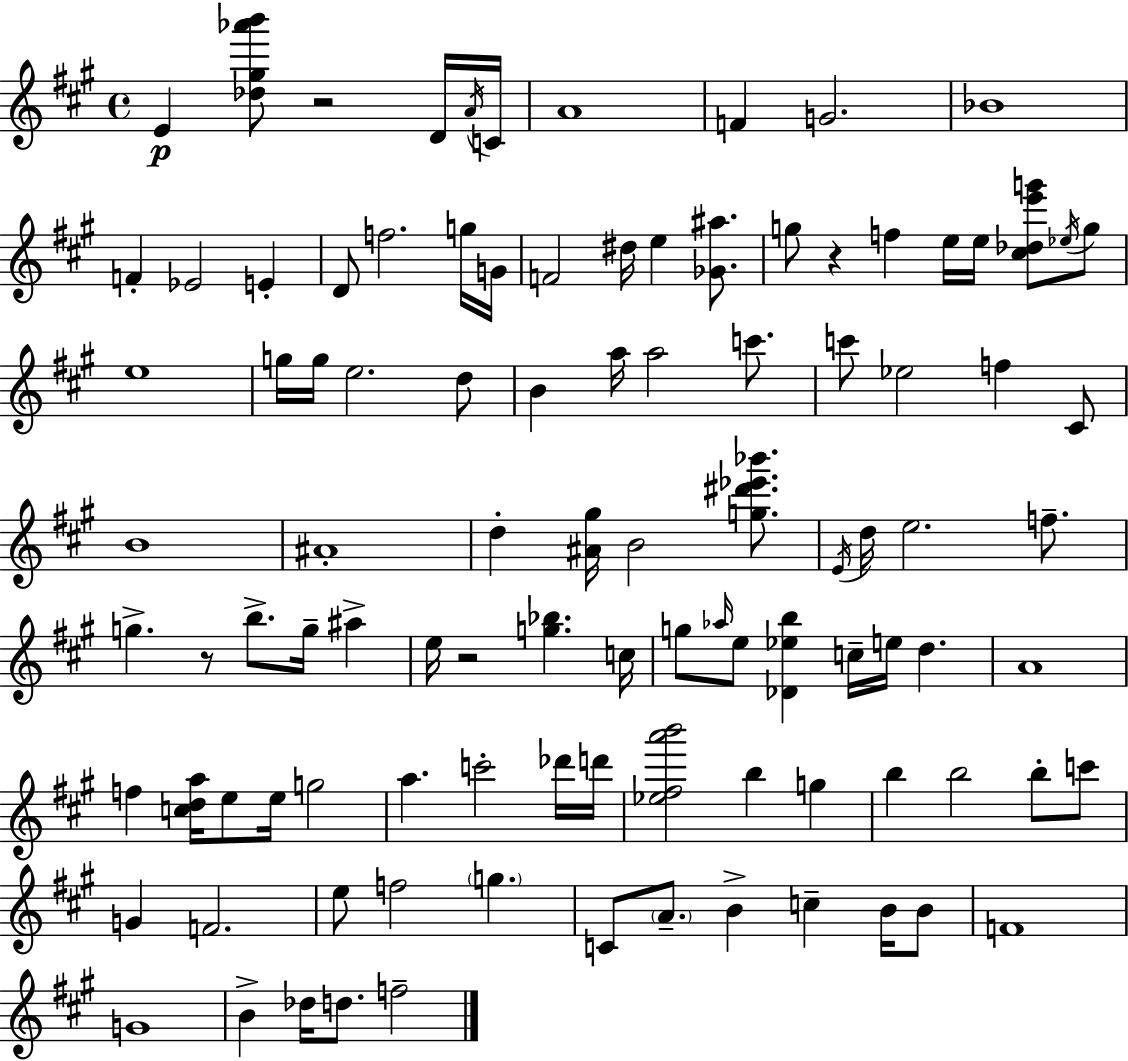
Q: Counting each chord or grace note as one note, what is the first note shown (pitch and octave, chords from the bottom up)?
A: E4